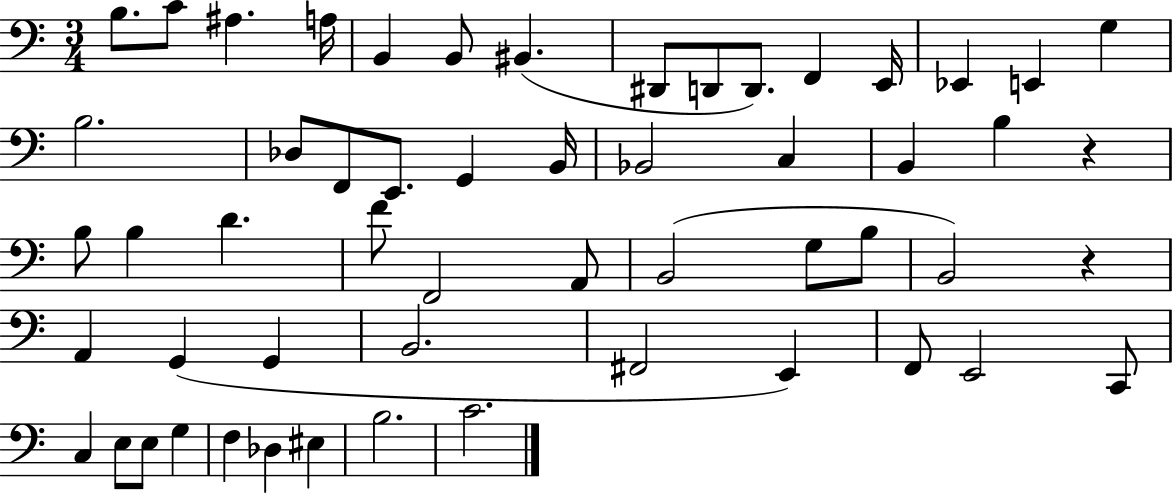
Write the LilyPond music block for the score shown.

{
  \clef bass
  \numericTimeSignature
  \time 3/4
  \key c \major
  b8. c'8 ais4. a16 | b,4 b,8 bis,4.( | dis,8 d,8 d,8.) f,4 e,16 | ees,4 e,4 g4 | \break b2. | des8 f,8 e,8. g,4 b,16 | bes,2 c4 | b,4 b4 r4 | \break b8 b4 d'4. | f'8 f,2 a,8 | b,2( g8 b8 | b,2) r4 | \break a,4 g,4( g,4 | b,2. | fis,2 e,4) | f,8 e,2 c,8 | \break c4 e8 e8 g4 | f4 des4 eis4 | b2. | c'2. | \break \bar "|."
}